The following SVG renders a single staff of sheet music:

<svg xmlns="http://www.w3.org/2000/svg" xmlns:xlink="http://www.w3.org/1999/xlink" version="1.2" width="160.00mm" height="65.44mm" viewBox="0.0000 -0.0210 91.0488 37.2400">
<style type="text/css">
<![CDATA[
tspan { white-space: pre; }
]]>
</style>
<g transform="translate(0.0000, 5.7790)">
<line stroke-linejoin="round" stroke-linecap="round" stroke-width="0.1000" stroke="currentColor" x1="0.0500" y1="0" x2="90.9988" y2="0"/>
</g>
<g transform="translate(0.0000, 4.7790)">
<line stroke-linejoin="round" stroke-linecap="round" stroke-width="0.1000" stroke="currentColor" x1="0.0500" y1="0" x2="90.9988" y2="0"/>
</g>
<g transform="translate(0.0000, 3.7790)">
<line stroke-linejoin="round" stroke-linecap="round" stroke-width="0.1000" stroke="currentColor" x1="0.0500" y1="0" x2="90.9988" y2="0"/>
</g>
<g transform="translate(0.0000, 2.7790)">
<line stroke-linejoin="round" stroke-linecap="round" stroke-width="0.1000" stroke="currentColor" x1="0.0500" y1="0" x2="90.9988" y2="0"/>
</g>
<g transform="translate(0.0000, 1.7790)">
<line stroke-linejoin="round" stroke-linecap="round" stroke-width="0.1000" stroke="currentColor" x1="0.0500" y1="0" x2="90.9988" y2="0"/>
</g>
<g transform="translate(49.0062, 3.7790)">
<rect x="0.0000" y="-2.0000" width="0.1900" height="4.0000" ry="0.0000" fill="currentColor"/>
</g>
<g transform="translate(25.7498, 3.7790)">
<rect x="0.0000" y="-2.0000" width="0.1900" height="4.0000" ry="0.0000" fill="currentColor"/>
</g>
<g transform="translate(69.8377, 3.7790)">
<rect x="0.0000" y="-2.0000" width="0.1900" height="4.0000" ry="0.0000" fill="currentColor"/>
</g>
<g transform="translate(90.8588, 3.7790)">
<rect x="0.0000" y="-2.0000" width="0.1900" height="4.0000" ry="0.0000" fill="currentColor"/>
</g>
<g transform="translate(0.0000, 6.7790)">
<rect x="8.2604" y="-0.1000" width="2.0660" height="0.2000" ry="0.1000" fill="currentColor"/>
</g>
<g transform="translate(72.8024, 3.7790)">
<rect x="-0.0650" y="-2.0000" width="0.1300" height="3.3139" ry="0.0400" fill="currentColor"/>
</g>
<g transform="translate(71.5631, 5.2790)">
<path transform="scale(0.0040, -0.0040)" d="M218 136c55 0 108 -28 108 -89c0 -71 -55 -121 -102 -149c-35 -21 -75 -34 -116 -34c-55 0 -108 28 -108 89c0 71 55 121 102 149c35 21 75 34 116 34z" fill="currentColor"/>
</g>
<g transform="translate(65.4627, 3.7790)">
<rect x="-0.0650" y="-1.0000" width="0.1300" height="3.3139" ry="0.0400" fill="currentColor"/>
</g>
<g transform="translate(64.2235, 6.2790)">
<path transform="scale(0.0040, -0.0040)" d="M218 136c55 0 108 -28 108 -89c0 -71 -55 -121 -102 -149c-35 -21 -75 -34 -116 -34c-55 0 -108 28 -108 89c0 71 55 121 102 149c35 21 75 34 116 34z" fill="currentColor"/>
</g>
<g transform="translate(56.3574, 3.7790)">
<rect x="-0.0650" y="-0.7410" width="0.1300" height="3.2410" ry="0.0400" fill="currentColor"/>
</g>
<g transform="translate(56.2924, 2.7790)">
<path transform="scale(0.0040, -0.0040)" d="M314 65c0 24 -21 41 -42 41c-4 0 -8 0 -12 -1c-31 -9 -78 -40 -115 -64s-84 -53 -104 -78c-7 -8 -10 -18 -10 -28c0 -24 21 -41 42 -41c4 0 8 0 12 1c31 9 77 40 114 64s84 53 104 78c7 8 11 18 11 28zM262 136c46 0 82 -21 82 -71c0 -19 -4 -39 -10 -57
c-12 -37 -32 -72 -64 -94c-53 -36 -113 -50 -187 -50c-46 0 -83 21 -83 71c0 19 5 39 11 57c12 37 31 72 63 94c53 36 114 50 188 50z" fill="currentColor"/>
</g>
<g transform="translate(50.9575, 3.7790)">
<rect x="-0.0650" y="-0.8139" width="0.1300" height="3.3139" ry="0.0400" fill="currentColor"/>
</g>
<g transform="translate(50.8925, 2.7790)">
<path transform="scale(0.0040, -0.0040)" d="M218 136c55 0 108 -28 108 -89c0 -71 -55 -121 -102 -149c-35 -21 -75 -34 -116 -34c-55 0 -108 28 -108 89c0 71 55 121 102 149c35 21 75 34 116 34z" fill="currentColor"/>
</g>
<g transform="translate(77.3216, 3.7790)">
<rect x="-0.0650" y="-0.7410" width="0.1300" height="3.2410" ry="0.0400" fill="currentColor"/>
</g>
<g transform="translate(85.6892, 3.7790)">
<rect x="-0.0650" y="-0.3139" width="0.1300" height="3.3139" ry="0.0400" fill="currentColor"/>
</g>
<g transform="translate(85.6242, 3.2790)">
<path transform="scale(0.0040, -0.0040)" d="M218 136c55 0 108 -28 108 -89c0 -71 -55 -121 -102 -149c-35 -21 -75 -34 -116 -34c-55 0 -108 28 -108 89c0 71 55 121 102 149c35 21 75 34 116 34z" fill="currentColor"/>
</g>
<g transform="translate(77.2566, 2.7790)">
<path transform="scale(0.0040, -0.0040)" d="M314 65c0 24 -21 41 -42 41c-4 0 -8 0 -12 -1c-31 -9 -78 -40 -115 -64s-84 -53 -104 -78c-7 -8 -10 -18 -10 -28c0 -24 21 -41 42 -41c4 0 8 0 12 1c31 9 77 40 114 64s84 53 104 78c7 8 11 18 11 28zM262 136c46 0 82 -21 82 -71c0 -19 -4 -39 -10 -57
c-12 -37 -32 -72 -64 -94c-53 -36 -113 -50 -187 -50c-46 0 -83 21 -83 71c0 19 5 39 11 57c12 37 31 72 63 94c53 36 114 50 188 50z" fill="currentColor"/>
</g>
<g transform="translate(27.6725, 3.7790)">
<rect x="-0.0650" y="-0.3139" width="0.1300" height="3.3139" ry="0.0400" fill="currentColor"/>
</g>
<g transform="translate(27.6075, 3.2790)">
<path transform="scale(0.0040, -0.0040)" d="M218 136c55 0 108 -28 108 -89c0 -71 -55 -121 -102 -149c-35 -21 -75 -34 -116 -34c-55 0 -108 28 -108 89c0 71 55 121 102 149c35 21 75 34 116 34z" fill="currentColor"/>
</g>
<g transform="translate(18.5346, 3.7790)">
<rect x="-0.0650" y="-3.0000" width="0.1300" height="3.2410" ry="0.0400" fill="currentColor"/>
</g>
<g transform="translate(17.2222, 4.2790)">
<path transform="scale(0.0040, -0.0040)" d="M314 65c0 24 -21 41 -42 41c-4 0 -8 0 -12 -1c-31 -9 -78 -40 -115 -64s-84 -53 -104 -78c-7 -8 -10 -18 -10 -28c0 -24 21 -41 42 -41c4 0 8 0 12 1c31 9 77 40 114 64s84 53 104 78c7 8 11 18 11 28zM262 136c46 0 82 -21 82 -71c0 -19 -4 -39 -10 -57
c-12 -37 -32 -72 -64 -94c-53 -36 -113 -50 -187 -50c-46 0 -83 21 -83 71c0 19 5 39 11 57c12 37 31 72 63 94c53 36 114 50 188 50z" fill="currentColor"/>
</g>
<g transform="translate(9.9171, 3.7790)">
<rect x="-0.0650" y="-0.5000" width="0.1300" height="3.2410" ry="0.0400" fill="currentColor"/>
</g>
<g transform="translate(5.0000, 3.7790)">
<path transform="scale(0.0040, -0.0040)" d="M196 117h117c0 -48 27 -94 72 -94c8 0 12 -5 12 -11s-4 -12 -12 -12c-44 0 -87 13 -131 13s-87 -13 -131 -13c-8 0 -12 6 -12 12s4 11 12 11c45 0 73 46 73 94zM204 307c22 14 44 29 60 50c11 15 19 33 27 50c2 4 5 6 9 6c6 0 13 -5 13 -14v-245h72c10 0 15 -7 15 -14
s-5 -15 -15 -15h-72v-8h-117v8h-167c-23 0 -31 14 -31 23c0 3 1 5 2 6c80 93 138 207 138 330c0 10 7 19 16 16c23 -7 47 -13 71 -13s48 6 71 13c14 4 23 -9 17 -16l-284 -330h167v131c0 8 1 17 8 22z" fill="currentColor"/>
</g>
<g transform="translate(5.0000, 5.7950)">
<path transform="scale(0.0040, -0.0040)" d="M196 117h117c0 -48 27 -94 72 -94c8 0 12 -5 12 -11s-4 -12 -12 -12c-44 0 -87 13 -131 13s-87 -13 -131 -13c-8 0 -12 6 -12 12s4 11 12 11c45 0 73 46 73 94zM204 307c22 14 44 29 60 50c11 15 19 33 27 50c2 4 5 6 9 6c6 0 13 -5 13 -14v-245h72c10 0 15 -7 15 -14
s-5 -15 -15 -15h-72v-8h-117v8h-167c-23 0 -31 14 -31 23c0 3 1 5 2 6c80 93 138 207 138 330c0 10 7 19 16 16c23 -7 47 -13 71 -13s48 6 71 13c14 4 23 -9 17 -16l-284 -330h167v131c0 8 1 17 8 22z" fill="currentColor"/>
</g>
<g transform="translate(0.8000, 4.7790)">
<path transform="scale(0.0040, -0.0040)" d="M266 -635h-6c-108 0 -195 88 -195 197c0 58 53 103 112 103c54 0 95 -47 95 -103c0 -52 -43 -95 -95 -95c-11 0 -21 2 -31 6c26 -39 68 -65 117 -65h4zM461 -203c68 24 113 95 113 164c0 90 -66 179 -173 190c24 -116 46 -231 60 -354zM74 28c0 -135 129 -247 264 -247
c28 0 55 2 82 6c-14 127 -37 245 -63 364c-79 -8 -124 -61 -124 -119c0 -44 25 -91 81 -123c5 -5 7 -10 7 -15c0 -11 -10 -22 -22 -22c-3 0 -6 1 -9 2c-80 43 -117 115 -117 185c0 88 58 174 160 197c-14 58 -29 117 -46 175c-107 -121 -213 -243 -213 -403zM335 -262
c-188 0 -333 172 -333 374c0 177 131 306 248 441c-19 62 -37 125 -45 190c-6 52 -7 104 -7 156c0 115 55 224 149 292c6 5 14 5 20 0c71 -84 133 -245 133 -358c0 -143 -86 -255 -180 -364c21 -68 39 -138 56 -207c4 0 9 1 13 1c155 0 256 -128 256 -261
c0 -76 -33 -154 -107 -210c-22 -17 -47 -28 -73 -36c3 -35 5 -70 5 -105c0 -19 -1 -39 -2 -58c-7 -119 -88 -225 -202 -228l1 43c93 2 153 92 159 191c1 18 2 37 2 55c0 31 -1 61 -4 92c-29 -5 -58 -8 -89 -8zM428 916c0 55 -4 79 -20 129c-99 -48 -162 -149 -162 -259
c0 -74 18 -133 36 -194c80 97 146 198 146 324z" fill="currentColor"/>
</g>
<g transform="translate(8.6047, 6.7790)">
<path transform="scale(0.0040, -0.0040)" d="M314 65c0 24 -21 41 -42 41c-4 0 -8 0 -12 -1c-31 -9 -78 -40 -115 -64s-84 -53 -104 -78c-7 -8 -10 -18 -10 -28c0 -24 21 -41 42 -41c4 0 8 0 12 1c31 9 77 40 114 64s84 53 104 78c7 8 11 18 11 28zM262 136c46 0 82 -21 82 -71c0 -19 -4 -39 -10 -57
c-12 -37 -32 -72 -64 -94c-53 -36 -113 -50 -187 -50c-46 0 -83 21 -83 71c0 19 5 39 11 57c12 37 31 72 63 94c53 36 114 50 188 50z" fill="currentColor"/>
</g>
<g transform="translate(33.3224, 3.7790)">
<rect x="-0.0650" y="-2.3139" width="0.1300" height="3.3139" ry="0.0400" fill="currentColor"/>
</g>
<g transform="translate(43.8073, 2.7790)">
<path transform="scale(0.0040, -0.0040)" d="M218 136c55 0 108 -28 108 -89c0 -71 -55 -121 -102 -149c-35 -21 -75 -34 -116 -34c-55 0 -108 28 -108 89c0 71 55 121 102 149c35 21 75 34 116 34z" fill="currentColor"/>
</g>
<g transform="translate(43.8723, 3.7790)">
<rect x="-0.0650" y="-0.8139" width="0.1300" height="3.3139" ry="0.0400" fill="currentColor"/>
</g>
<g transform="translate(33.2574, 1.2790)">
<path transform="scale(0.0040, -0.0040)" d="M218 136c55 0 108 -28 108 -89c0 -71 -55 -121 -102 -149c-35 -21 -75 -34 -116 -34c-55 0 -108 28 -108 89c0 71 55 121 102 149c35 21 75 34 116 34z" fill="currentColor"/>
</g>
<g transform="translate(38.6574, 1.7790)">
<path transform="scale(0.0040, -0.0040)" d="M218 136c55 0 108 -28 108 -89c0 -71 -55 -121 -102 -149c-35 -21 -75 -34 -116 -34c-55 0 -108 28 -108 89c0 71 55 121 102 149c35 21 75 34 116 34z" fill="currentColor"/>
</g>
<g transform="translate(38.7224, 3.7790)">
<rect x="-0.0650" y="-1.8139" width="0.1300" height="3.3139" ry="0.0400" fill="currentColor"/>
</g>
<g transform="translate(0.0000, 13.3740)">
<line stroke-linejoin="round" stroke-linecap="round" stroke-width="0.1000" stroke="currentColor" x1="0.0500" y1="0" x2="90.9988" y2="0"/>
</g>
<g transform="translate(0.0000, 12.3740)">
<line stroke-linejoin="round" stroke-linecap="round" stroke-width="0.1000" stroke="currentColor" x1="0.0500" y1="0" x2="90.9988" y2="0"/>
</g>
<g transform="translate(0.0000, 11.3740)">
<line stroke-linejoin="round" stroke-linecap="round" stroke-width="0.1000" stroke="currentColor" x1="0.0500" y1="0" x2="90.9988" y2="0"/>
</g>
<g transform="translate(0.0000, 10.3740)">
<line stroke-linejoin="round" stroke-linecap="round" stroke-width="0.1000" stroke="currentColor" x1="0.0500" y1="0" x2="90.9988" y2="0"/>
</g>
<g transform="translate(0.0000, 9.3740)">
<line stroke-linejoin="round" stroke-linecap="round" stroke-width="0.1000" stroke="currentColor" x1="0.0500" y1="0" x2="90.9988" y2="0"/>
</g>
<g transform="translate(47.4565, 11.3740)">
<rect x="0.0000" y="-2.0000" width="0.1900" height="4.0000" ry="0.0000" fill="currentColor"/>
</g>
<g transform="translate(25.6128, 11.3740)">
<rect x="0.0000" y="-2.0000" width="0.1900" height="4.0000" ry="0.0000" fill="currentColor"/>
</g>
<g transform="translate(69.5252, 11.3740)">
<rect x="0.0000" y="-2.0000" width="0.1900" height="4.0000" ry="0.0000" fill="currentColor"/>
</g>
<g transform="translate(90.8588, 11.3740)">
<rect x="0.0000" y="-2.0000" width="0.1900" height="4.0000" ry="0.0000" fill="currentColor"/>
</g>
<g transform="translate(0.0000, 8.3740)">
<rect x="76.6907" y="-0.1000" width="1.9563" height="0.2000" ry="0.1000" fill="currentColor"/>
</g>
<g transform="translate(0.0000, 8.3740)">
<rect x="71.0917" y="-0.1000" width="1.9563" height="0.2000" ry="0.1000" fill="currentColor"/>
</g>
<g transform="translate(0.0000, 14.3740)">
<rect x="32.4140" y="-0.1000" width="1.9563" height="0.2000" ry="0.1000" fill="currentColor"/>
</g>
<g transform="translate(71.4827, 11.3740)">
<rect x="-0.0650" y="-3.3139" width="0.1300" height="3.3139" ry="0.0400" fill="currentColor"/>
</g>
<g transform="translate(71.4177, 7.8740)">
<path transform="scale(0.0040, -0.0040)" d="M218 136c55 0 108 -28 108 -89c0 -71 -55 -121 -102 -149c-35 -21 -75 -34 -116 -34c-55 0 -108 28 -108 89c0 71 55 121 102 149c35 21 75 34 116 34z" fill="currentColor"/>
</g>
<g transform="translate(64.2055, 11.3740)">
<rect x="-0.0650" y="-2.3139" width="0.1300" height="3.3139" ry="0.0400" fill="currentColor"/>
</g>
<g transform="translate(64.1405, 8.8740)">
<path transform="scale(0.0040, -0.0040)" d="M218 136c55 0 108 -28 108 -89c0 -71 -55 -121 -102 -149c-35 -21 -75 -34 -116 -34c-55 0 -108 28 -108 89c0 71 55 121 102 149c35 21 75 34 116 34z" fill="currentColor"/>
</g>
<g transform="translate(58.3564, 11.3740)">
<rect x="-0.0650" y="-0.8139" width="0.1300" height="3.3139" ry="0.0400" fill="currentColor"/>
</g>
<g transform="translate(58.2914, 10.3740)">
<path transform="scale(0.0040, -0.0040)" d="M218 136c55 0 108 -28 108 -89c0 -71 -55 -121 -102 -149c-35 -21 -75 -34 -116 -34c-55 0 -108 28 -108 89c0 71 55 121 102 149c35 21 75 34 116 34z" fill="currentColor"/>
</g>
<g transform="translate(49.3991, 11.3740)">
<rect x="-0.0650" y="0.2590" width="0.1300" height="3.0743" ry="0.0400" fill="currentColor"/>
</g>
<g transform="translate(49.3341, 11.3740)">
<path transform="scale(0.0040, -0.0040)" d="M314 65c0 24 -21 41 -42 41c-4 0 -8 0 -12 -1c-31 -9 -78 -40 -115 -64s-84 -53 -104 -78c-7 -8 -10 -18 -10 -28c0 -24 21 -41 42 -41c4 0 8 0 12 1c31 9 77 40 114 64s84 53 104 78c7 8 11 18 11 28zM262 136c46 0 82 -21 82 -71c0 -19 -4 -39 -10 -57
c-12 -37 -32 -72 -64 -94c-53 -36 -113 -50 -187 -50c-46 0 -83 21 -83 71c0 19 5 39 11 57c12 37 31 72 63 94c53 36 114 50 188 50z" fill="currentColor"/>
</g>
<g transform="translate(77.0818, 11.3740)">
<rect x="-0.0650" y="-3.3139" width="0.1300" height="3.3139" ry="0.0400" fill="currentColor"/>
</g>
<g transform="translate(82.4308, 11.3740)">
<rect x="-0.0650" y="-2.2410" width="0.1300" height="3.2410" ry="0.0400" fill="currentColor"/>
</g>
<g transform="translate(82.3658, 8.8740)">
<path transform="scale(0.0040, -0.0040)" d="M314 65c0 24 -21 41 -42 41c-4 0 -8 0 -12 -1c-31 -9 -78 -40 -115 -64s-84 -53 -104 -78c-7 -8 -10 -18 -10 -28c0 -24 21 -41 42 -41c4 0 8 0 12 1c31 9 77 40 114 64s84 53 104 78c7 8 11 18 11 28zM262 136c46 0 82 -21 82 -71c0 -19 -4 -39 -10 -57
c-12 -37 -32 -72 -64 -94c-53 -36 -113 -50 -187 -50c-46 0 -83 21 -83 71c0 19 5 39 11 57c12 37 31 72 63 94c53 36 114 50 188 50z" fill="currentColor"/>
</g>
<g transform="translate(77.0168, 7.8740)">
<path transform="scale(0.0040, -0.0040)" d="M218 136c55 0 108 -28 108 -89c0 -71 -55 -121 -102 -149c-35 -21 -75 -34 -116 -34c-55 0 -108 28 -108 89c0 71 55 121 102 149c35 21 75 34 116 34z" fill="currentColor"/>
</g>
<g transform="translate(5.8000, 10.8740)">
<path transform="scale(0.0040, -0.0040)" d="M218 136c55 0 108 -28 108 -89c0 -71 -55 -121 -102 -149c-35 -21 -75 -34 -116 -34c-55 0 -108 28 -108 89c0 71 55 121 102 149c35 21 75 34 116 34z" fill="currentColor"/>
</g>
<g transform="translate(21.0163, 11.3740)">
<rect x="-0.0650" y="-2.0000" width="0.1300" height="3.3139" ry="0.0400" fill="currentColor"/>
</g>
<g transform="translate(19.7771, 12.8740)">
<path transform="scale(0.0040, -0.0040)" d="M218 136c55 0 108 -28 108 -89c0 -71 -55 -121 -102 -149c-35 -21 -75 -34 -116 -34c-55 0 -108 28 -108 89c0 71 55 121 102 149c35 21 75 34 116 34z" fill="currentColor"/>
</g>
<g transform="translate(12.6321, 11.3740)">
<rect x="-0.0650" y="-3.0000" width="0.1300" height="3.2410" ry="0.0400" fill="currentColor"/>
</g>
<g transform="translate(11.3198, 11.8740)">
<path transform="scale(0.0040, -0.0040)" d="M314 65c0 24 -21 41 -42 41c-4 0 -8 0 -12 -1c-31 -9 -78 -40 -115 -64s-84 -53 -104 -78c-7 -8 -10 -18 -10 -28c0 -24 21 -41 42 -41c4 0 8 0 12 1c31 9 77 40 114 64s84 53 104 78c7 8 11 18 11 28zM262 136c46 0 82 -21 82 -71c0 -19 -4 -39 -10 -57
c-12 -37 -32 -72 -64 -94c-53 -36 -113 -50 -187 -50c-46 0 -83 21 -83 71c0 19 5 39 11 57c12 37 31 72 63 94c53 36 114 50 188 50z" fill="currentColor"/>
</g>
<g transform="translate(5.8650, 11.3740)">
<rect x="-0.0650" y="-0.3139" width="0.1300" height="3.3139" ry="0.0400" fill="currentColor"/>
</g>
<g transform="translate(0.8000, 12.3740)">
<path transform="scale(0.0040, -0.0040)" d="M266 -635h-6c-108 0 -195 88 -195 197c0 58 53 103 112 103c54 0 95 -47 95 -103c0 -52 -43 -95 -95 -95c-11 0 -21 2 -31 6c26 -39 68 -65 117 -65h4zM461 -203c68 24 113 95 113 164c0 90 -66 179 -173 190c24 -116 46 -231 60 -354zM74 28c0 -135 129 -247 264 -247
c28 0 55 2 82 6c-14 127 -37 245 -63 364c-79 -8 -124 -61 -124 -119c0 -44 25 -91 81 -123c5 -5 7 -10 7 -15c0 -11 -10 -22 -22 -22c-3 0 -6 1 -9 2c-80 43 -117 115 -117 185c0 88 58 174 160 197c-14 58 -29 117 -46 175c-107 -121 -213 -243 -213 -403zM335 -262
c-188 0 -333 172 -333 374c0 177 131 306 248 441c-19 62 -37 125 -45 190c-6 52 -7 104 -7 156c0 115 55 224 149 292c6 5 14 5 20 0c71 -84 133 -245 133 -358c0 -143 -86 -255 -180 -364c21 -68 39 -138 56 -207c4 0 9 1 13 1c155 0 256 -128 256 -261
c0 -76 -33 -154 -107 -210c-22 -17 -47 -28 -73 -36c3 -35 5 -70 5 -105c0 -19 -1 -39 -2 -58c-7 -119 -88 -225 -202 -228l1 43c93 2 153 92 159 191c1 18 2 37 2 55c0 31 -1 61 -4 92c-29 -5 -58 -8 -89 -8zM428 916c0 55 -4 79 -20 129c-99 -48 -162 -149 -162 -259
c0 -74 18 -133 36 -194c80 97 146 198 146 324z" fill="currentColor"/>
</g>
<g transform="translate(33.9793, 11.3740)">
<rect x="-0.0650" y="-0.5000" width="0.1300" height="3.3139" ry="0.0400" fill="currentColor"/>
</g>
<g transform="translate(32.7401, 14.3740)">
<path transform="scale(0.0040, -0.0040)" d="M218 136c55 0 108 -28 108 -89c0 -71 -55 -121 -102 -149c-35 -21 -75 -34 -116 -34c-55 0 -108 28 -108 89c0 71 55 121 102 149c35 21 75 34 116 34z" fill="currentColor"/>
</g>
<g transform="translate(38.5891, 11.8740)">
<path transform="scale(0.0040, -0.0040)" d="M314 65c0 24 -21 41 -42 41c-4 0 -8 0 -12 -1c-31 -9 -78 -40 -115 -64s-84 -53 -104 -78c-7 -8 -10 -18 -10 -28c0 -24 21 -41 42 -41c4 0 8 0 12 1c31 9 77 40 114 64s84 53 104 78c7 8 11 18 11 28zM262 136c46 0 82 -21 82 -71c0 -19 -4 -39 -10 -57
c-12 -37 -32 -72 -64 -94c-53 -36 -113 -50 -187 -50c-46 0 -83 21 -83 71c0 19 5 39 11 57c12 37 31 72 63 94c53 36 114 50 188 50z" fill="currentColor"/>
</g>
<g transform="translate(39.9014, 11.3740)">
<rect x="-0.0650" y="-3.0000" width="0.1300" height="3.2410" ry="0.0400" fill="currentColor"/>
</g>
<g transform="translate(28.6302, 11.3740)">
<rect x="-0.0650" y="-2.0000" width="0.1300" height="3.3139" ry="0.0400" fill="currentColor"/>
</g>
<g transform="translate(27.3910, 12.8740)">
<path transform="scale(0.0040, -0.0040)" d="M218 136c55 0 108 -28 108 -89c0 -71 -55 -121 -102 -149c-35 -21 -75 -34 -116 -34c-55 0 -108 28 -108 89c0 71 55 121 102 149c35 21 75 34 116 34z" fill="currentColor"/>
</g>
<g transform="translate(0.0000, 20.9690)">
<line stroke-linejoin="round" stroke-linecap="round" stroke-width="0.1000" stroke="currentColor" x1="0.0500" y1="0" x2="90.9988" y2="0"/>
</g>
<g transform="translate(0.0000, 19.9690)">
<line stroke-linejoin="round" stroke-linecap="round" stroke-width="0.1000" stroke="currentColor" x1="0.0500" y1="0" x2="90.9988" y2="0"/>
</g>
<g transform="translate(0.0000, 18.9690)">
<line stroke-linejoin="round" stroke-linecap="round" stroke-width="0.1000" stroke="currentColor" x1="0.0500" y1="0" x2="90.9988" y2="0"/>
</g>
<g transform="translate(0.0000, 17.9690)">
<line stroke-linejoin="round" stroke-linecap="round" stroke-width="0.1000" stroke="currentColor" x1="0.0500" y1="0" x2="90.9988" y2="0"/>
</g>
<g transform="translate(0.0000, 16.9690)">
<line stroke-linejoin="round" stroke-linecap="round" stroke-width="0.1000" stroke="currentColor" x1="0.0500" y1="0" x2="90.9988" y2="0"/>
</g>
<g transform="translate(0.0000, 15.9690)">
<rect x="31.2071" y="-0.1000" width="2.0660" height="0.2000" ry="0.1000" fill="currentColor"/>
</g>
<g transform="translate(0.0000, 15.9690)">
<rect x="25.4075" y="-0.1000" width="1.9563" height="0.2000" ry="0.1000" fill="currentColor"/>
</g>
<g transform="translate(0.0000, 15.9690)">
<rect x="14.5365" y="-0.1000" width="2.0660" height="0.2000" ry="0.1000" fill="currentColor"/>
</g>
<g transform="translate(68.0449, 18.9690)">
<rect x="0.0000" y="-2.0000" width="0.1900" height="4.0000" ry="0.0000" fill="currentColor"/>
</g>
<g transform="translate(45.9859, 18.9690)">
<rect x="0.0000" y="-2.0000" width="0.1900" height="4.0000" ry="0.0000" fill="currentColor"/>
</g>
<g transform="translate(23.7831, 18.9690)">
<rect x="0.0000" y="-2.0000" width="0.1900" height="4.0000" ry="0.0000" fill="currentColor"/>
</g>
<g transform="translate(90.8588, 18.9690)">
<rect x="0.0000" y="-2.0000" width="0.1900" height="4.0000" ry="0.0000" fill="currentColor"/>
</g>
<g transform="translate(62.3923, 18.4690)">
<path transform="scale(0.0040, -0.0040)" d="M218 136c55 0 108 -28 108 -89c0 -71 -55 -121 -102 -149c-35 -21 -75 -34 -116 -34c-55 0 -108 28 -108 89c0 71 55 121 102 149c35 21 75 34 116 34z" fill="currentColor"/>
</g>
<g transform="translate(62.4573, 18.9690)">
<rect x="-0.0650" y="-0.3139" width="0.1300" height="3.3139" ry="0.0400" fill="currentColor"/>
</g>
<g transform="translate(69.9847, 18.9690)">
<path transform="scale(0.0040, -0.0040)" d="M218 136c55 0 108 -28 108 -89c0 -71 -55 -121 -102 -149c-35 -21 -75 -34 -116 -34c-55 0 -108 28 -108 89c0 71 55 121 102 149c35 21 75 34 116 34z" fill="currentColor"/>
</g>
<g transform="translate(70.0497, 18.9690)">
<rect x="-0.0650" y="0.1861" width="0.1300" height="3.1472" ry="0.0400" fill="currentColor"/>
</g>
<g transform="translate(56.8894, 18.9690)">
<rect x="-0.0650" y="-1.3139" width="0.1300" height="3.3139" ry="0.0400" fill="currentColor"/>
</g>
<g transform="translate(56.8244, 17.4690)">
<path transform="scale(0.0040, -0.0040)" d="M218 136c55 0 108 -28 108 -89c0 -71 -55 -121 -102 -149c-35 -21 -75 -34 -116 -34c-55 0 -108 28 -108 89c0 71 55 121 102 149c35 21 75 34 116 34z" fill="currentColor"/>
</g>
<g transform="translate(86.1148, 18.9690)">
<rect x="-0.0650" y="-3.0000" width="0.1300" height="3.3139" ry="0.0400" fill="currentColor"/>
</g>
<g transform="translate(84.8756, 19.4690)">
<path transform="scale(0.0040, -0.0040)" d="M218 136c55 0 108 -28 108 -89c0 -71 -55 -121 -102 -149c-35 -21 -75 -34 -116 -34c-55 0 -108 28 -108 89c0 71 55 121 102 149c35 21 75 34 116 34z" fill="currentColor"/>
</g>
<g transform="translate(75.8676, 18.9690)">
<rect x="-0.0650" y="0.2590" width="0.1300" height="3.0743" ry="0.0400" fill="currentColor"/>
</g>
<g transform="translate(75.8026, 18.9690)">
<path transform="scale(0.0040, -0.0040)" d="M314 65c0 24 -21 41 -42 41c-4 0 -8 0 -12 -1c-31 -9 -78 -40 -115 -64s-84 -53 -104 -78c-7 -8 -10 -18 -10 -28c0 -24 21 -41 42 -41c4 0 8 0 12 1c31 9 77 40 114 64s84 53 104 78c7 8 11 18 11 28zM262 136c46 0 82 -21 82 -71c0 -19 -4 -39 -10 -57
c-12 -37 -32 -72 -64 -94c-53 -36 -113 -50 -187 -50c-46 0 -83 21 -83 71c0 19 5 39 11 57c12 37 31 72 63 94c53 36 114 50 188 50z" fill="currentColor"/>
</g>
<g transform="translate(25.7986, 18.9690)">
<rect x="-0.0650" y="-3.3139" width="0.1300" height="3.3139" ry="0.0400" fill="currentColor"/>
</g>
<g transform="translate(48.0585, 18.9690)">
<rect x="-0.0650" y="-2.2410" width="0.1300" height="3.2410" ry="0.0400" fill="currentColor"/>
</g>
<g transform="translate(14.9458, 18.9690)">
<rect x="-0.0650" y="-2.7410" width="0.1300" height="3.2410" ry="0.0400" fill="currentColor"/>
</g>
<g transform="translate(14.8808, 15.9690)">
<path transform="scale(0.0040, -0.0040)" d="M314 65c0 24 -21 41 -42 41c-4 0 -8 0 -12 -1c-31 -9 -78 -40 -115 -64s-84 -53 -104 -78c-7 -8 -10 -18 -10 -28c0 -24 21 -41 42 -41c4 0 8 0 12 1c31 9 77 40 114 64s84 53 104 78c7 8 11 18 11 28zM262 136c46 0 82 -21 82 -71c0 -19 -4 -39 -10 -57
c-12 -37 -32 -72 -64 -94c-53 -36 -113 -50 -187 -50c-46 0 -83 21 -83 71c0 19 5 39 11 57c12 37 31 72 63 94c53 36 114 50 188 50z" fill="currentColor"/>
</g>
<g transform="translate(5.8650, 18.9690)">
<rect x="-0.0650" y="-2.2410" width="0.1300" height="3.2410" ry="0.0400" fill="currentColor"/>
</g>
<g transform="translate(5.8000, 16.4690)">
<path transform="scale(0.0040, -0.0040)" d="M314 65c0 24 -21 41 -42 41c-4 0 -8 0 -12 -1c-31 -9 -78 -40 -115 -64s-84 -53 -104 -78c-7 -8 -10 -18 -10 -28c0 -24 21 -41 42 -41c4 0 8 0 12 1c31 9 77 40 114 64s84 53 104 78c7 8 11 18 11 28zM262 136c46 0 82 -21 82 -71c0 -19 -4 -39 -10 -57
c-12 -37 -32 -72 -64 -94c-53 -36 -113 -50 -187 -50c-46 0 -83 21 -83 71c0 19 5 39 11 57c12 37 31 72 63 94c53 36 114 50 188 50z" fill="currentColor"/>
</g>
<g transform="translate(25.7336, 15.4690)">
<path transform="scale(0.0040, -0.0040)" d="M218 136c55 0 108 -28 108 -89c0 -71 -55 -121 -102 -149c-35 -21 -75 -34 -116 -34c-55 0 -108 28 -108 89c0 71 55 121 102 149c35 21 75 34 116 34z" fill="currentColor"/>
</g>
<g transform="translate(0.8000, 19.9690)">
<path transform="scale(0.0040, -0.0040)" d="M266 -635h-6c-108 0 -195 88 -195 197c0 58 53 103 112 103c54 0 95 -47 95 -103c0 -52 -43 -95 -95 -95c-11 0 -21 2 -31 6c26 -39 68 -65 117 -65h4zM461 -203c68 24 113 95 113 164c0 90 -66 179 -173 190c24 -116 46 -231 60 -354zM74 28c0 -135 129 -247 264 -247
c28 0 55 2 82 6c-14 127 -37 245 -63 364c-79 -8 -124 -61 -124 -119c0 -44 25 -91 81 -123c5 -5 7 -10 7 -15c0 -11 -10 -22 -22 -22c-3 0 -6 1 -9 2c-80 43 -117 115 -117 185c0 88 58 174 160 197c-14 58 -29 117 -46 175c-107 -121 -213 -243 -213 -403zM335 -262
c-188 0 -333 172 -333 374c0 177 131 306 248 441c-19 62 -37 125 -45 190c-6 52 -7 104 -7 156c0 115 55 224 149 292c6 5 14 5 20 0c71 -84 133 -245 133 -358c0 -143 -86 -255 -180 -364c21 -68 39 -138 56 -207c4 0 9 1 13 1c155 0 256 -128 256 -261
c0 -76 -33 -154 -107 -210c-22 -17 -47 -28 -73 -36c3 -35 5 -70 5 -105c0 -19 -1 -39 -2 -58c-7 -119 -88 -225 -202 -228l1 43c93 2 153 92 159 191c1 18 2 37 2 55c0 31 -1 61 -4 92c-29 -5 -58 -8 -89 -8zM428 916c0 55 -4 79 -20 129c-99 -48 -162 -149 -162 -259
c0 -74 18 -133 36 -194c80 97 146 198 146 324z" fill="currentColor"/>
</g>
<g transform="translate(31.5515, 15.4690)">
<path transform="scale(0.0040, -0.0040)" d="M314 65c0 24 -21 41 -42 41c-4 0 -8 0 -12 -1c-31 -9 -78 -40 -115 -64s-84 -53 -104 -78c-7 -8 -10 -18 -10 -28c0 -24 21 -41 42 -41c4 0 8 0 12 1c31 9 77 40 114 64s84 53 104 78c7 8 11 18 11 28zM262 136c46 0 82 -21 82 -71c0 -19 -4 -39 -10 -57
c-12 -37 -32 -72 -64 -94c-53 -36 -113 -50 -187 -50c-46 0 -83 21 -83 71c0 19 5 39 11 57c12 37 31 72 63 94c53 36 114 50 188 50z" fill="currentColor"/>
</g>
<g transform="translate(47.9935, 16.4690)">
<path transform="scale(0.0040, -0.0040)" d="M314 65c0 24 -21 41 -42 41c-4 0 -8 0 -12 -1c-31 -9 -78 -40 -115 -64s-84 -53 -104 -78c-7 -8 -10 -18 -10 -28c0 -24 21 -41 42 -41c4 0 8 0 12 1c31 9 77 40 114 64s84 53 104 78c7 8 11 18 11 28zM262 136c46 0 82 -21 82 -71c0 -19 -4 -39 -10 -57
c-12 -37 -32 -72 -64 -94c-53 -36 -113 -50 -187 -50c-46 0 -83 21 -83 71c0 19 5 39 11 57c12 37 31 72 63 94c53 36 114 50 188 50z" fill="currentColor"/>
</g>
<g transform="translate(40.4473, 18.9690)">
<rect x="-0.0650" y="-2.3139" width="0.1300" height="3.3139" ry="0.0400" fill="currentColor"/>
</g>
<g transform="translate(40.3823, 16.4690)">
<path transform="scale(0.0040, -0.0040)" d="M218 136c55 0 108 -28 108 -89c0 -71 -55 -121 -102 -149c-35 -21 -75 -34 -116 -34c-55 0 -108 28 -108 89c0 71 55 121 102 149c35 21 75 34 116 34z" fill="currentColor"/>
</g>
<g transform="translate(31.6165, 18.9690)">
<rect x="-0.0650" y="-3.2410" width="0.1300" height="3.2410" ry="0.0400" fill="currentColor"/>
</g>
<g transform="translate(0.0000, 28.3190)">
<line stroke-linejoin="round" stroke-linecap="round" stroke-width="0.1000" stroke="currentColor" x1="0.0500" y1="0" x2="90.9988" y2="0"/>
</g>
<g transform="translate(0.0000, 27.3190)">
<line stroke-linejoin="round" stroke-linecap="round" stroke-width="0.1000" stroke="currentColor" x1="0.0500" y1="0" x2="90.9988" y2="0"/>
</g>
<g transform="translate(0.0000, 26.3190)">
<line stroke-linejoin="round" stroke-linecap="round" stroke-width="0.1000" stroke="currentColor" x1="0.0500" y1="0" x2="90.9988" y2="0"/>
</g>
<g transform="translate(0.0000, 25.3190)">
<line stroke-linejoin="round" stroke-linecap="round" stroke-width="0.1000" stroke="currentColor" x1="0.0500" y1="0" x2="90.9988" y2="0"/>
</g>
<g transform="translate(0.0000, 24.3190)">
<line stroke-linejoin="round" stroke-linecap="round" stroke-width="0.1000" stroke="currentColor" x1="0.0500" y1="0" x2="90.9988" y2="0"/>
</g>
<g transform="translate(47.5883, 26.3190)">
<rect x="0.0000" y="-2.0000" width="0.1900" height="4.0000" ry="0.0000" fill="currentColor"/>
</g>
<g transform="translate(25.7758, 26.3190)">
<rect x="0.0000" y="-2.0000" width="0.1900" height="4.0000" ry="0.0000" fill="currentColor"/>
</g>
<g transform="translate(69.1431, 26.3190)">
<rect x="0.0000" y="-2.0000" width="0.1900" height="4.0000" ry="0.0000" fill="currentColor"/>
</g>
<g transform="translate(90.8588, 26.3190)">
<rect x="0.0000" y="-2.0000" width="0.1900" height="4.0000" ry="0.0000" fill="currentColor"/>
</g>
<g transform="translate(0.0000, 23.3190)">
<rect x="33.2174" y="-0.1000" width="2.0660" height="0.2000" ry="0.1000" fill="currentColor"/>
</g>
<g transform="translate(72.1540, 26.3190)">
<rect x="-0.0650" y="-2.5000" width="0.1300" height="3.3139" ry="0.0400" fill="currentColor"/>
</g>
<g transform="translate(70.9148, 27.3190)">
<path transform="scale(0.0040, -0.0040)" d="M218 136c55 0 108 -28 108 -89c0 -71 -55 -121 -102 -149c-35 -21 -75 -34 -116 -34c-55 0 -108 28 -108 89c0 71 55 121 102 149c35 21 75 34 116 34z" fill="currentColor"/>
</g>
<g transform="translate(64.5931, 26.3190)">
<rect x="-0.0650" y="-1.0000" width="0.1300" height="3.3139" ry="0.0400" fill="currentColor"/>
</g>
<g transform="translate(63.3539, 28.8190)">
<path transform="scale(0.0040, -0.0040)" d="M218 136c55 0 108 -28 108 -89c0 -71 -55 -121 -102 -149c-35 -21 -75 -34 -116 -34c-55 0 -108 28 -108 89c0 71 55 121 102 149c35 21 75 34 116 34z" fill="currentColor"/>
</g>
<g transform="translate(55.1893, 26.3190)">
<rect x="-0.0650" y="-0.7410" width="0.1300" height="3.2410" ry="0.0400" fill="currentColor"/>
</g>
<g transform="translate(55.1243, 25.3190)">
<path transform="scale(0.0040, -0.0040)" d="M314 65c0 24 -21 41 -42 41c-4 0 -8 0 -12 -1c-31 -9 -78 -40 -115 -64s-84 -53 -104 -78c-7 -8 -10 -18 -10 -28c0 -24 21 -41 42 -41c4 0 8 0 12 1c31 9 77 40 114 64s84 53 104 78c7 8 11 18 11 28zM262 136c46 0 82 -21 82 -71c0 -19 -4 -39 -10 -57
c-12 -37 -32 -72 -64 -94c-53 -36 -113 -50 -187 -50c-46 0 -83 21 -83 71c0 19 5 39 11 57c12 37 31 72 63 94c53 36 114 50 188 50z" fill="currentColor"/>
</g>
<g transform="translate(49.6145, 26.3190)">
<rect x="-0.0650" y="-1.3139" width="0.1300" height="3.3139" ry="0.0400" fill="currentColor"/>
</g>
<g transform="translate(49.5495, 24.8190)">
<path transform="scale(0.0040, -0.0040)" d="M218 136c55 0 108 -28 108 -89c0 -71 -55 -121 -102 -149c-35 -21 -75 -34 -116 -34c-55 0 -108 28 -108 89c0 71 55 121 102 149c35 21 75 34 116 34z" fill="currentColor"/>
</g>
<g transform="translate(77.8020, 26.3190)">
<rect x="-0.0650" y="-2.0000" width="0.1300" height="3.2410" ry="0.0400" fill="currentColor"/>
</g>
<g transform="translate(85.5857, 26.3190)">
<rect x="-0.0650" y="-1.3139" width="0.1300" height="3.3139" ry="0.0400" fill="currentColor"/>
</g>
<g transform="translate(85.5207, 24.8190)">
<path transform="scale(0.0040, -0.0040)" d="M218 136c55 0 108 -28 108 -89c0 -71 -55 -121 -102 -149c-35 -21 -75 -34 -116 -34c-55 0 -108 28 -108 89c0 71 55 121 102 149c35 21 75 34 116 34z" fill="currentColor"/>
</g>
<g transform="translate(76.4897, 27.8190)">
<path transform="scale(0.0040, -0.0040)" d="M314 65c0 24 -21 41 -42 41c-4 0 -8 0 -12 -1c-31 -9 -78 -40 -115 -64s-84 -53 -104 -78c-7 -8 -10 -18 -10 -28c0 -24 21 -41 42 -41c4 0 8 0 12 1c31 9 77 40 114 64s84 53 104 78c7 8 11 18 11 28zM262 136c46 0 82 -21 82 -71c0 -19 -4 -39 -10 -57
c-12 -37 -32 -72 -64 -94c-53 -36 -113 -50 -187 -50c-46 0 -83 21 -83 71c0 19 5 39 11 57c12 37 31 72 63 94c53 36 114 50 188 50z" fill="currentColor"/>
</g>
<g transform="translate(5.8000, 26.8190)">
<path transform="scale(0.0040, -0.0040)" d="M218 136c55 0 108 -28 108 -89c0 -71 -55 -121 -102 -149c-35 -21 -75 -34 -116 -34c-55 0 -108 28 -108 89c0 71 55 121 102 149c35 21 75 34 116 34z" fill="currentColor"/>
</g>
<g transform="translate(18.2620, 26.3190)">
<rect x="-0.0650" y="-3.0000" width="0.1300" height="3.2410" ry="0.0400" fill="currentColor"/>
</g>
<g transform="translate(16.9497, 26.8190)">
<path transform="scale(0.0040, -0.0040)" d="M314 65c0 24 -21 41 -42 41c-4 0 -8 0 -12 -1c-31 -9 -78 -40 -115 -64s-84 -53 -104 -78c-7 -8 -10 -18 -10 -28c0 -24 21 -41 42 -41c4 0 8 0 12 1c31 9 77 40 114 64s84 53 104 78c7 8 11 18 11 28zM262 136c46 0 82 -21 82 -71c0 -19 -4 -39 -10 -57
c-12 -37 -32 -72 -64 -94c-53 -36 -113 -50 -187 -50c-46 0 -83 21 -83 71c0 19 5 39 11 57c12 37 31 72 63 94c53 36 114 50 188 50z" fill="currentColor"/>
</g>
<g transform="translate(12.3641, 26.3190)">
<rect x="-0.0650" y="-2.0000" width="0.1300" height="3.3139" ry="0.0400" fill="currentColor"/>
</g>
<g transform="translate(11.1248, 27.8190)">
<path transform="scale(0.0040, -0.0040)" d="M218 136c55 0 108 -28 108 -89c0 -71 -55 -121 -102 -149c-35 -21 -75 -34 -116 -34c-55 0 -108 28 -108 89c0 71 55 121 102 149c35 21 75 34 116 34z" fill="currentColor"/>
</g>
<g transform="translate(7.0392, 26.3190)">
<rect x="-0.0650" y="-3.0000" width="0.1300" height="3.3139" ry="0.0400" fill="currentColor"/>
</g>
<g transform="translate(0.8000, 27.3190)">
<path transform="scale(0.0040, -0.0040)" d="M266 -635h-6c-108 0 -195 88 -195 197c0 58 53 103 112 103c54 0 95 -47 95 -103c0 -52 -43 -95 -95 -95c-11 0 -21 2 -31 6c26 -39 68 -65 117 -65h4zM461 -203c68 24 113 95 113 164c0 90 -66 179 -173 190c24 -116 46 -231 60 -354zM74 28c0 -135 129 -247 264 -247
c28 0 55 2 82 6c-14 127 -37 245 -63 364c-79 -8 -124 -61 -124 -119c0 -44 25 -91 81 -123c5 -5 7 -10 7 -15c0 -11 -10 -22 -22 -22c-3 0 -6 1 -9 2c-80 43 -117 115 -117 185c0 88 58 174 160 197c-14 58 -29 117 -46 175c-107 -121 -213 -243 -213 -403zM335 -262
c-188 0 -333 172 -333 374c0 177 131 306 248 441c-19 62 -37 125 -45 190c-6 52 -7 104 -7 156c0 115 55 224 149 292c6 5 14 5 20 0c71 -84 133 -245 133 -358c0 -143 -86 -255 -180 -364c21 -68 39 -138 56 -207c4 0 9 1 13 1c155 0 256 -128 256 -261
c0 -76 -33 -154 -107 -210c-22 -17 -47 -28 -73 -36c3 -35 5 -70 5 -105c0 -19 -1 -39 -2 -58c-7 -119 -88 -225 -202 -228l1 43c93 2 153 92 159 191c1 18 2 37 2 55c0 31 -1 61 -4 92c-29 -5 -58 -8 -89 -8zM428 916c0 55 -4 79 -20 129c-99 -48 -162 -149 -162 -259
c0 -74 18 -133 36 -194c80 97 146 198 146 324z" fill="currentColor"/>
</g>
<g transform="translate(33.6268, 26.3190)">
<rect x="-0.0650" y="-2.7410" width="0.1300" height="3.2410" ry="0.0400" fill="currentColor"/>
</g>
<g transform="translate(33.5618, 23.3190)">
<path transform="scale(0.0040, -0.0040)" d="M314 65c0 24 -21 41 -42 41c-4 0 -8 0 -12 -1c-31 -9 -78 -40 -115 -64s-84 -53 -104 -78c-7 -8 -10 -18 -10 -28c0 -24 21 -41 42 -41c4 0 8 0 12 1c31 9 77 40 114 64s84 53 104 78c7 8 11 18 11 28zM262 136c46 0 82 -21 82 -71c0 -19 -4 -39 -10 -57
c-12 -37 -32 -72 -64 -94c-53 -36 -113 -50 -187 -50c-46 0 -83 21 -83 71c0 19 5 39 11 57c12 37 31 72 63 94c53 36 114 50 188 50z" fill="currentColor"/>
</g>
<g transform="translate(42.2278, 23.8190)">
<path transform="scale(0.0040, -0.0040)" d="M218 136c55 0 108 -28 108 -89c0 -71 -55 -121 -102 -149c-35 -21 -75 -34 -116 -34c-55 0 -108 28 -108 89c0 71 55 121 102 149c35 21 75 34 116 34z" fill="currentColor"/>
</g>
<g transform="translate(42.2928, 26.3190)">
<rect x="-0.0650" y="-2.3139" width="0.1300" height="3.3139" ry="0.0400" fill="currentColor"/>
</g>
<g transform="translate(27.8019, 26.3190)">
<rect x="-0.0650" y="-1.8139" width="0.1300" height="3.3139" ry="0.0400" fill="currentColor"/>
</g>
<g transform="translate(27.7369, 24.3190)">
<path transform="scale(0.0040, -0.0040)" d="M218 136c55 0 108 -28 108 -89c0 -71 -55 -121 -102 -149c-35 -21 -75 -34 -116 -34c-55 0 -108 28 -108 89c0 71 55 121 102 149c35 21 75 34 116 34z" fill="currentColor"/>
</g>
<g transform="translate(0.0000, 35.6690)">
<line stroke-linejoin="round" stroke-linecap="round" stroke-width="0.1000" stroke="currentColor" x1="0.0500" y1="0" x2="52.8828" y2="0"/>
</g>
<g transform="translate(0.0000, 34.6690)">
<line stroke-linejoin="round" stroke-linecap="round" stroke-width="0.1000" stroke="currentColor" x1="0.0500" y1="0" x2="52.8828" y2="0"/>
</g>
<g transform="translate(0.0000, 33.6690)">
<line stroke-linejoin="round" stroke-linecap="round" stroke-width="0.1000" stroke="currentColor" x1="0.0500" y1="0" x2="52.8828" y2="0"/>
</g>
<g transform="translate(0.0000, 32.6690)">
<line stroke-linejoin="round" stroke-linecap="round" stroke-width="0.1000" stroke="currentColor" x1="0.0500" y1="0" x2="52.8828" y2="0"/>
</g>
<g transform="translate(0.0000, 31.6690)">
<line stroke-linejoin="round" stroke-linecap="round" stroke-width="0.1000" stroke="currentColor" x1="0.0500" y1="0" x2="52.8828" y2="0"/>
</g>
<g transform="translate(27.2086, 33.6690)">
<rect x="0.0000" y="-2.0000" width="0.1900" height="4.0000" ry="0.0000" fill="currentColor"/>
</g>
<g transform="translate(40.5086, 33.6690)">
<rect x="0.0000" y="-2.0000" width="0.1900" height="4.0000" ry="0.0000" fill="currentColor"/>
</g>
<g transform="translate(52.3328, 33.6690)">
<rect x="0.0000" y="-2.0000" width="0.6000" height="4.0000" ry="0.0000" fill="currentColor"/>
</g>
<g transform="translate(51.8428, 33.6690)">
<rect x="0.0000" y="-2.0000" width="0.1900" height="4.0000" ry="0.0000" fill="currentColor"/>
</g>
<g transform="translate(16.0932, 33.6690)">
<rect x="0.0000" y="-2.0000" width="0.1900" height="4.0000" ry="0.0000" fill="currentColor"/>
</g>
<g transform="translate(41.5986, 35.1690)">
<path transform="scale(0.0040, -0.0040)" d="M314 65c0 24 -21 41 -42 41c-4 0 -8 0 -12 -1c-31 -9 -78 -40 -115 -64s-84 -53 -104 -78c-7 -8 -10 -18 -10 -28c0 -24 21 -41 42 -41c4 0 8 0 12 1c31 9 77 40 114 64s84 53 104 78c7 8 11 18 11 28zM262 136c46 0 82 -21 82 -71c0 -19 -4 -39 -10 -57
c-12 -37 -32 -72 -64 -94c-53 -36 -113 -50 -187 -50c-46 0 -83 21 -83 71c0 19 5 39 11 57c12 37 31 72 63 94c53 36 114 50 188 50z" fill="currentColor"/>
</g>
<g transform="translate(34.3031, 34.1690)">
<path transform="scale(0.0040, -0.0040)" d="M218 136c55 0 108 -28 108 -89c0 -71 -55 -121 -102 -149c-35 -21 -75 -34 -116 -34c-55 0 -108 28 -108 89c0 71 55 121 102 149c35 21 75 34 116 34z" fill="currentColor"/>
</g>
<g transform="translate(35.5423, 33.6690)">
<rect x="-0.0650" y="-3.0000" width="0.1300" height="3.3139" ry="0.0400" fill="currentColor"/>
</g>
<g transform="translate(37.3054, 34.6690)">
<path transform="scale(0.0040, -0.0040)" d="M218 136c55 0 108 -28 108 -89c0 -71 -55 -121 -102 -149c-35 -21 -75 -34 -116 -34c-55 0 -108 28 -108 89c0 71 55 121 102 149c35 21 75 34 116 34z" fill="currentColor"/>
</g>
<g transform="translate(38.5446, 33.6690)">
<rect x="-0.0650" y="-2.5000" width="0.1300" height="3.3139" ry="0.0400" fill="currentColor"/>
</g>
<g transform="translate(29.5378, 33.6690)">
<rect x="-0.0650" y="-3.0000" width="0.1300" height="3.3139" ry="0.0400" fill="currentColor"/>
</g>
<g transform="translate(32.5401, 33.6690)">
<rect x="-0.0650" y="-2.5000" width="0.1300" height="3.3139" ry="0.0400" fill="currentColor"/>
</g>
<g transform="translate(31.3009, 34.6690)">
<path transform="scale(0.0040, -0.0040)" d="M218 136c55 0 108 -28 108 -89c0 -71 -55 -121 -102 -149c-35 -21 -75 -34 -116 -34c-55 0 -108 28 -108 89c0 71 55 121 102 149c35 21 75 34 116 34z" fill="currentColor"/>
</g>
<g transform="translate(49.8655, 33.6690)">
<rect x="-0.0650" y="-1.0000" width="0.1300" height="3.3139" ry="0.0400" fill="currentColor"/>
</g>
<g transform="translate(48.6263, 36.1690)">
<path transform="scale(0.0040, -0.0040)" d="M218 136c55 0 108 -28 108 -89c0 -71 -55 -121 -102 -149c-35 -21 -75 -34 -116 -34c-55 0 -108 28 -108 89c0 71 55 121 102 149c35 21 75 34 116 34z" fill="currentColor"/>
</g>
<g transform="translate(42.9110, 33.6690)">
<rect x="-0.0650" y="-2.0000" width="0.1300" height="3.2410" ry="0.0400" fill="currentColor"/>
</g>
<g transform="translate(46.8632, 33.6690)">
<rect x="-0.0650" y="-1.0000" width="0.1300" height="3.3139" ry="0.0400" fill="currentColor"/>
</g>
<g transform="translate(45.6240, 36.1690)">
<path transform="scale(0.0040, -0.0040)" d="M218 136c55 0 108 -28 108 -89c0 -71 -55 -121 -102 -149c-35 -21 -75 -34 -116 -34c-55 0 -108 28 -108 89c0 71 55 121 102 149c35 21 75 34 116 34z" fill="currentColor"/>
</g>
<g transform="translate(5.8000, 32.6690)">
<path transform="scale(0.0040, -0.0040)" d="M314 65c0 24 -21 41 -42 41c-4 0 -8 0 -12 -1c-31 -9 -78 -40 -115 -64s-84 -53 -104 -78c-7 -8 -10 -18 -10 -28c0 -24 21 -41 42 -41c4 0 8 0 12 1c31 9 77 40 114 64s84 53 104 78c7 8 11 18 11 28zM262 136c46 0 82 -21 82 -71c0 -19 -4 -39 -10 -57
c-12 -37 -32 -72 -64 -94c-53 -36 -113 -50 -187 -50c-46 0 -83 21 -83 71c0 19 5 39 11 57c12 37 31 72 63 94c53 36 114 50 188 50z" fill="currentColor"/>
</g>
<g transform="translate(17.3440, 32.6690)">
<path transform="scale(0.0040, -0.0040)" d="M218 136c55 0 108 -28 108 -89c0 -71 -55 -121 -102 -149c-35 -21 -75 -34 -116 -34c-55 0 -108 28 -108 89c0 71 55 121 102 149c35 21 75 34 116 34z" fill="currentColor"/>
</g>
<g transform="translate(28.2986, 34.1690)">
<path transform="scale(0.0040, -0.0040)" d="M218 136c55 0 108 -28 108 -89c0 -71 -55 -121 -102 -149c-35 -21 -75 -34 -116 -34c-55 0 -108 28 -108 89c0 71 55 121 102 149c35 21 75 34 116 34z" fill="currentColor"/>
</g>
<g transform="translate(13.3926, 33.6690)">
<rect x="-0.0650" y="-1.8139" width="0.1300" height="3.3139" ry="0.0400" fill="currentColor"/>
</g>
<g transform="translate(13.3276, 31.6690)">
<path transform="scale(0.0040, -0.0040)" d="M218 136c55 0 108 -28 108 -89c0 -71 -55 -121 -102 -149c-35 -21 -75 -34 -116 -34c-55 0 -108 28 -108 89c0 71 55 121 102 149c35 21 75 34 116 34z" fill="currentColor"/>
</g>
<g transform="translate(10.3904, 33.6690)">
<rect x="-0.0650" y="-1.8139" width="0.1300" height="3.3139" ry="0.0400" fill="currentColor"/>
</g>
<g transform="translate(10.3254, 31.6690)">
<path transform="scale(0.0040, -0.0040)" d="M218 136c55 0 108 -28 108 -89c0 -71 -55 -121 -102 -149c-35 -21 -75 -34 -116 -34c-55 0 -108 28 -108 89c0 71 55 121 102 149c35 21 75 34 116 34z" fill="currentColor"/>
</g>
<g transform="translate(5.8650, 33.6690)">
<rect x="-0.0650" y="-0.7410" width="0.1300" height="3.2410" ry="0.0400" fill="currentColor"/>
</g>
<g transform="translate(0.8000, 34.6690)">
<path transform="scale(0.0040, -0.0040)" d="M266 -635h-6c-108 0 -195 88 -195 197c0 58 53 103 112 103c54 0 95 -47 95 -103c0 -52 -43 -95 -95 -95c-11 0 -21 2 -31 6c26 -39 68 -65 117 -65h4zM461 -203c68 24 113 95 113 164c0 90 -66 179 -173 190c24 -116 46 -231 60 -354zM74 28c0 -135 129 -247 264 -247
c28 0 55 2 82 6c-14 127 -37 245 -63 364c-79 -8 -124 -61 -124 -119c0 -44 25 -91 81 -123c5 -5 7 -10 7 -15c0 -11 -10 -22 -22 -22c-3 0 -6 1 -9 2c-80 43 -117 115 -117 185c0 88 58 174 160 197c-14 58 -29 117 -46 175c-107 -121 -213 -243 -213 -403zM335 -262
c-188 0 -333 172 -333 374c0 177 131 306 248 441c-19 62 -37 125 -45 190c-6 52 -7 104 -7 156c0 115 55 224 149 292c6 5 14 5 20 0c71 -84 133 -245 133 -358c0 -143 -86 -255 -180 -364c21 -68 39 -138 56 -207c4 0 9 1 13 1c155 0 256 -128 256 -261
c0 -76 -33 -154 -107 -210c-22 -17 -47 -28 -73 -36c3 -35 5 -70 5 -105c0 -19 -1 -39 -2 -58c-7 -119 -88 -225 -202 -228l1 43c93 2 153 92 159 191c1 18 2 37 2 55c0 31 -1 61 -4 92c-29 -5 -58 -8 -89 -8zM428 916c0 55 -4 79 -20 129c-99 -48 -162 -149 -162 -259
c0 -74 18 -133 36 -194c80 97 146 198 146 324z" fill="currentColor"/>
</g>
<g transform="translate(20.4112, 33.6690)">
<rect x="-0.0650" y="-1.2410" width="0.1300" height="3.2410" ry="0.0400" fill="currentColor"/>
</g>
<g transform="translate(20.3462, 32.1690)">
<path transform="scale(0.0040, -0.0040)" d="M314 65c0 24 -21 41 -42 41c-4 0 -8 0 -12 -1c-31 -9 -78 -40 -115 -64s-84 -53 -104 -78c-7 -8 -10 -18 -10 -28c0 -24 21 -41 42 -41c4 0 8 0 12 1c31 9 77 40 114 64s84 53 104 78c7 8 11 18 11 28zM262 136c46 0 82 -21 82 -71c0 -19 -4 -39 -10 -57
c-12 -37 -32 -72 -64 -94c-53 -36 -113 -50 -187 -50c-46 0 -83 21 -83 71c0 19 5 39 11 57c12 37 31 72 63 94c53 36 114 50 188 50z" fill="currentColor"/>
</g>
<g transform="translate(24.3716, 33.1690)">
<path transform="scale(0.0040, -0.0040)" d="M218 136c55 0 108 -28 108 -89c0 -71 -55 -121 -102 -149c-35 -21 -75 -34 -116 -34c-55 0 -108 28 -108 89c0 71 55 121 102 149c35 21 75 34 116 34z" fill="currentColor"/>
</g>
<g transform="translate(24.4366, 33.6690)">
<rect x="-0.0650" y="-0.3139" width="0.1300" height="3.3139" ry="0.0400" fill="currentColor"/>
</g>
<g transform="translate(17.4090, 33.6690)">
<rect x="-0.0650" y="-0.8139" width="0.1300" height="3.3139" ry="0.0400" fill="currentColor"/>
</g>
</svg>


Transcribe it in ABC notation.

X:1
T:
M:4/4
L:1/8
K:C
C4 A4 | c2 g2 f2 d2 | d2 d4 D2 | F2 d4 c2 |
c2 A4 F2 | F2 C2 A4 | B4 d2 g2 | b2 b2 g4 |
g4 a4 | b2 b4 g2 | g4 e2 c2 | B2 B4 A2 |
A2 F2 A4 | f2 a4 g2 | e2 d4 D2 | G2 F4 e2 |
d4 f2 f2 | d2 e4 c2 | A2 G2 A2 G2 | F4 D2 D2 |]